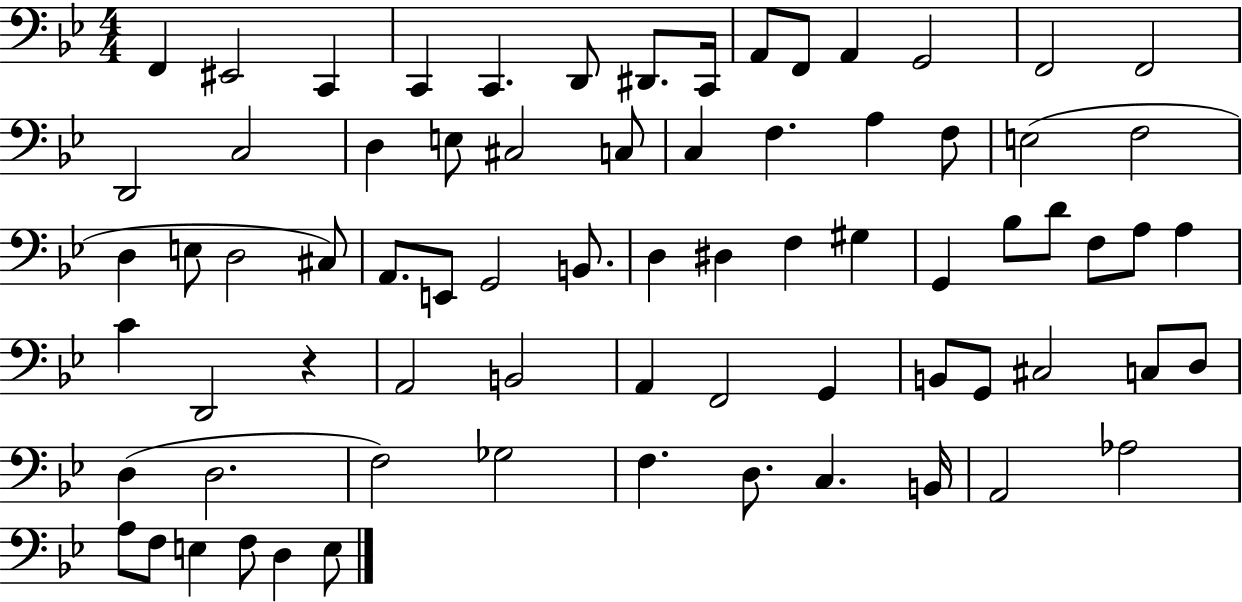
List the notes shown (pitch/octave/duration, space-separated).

F2/q E#2/h C2/q C2/q C2/q. D2/e D#2/e. C2/s A2/e F2/e A2/q G2/h F2/h F2/h D2/h C3/h D3/q E3/e C#3/h C3/e C3/q F3/q. A3/q F3/e E3/h F3/h D3/q E3/e D3/h C#3/e A2/e. E2/e G2/h B2/e. D3/q D#3/q F3/q G#3/q G2/q Bb3/e D4/e F3/e A3/e A3/q C4/q D2/h R/q A2/h B2/h A2/q F2/h G2/q B2/e G2/e C#3/h C3/e D3/e D3/q D3/h. F3/h Gb3/h F3/q. D3/e. C3/q. B2/s A2/h Ab3/h A3/e F3/e E3/q F3/e D3/q E3/e